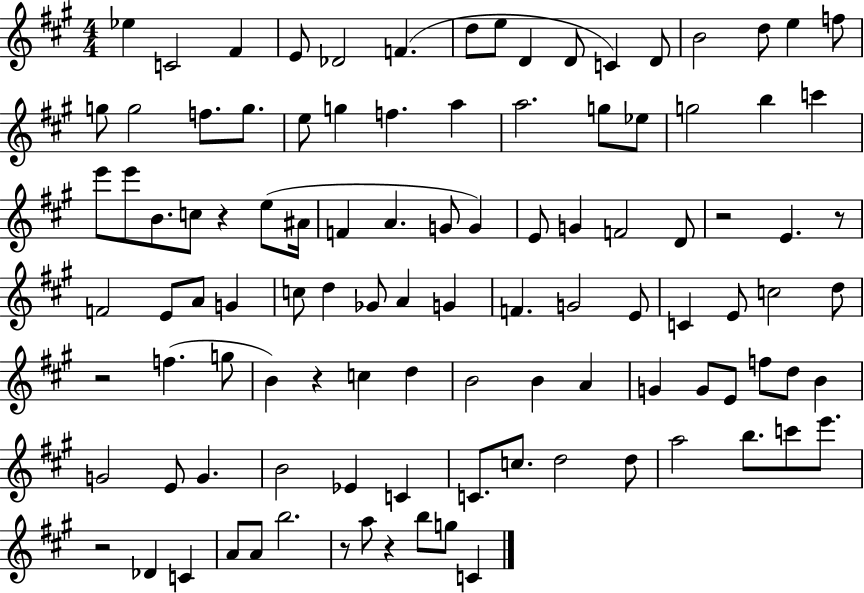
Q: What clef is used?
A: treble